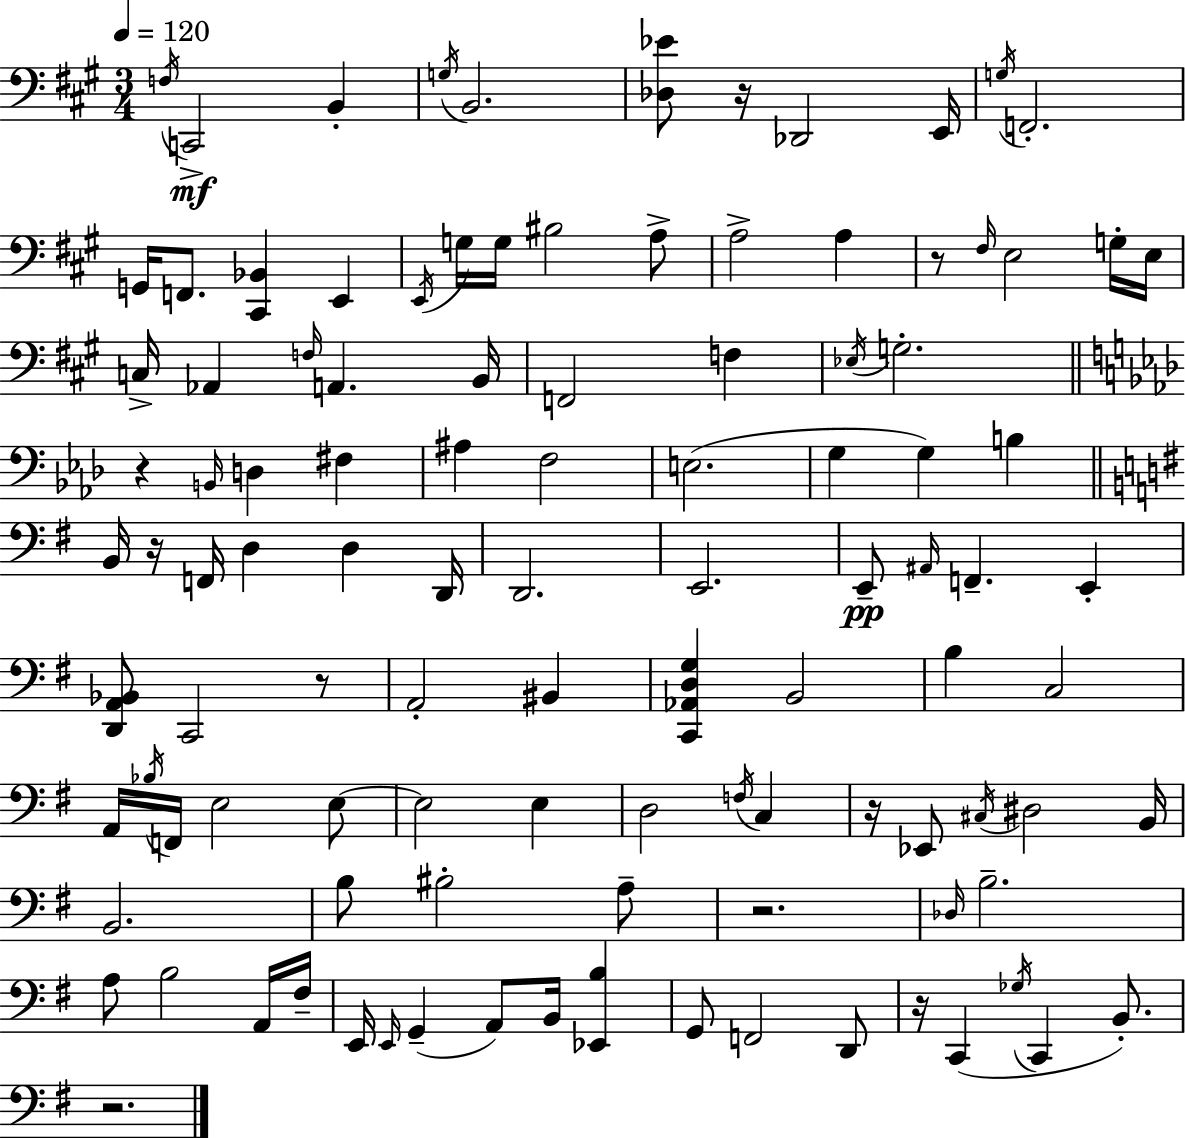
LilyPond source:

{
  \clef bass
  \numericTimeSignature
  \time 3/4
  \key a \major
  \tempo 4 = 120
  \acciaccatura { f16 }\mf c,2-> b,4-. | \acciaccatura { g16 } b,2. | <des ees'>8 r16 des,2 e,16 | \acciaccatura { g16 } f,2.-. | \break g,16 f,8. <cis, bes,>4 e,4 | \acciaccatura { e,16 } g16 g16 bis2 a8-> | a2-> a4 | r8 \grace { fis16 } e2 g16-. e16 | \break c16-> aes,4 \grace { f16 } a,4. b,16 | f,2 f4 | \acciaccatura { ees16 } g2.-. | \bar "||" \break \key f \minor r4 \grace { b,16 } d4 fis4 | ais4 f2 | e2.( | g4 g4) b4 | \break \bar "||" \break \key g \major b,16 r16 f,16 d4 d4 d,16 | d,2. | e,2. | e,8--\pp \grace { ais,16 } f,4.-- e,4-. | \break <d, a, bes,>8 c,2 r8 | a,2-. bis,4 | <c, aes, d g>4 b,2 | b4 c2 | \break a,16 \acciaccatura { bes16 } f,16 e2 e8~ | e2 e4 | d2 \acciaccatura { f16 } c4 | r16 ees,8 \acciaccatura { cis16 } dis2 b,16 | \break b,2. | b8 bis2-. a8-- | r2. | \grace { des16 } b2.-- | \break a8 b2 a,16 fis16-- | e,16 \grace { e,16 }( g,4-- a,8) b,16 <ees, b>4 | g,8 f,2 d,8 | r16 c,4( \acciaccatura { ges16 } c,4 b,8.-.) | \break r2. | \bar "|."
}